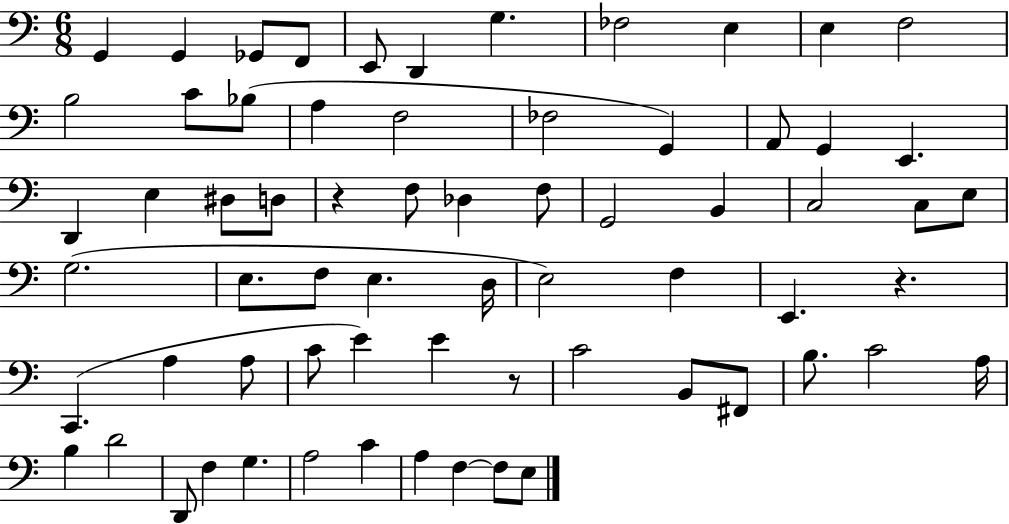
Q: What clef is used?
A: bass